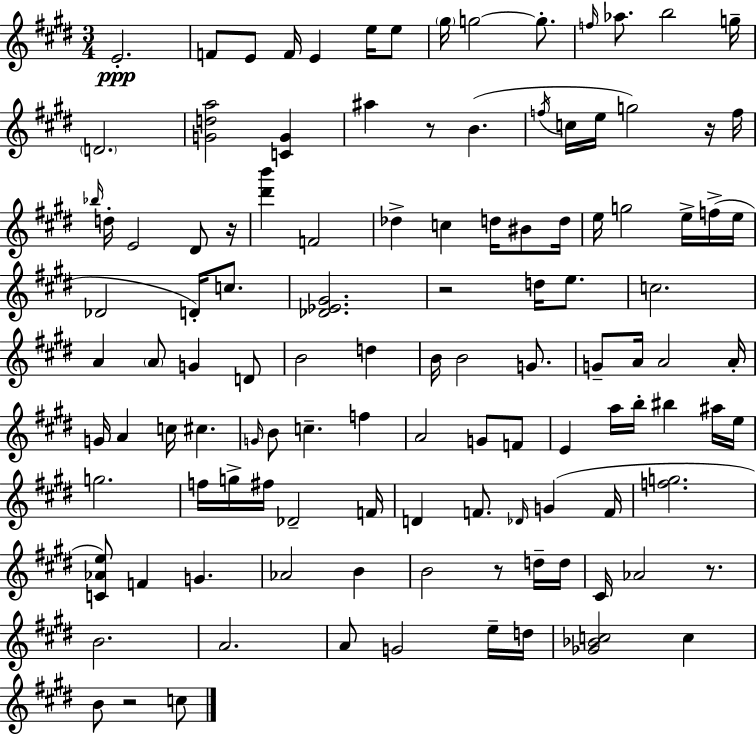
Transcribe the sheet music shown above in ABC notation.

X:1
T:
M:3/4
L:1/8
K:E
!ppp!.E6 | =F E =F/2 E2 e/2 e | g/2 =g4- .=g3/2 | {=f/2} _a3/2 b4 !tenuto!=g/2 |
=D6 | [=G=da]4 [=C=G]2 | ^a2 z (B3 | {/=f/2} =c/2 e/2 =g4) z/2 =f/2 |
{_b/2} .=d/2 E4 ^D z/2 | [d'b']2 =F4 | !accent!_d2 =c2 =d/2 ^B =d/2 | e/2 =g4 !accent!e/2 (!accent!=f/2 e/2 |
_D4 .=D/2) =c3/2 | [_D_EG]6 | z4 =d/2 e3/2 | =c6 |
A2 A =G2 =D | B4 =d2 | B/2 B4 =G3/2 | !tenuto!=G A/2 A4 .A/2 |
=G/2 A2 =c/2 ^c3 | {=G/2} B !tenuto!=c3 =f2 | A4 =G =F | E2 a/2 .b/2 ^b2 ^a/2 e/2 |
=g6 | =f/2 !accent!=g/2 ^f/2 !tenuto!_D4 =F/2 | =D2 =F3/2 {_D/2} (=G2 =F/2 | [=f=g]6 |
[=C_Ae]) =F2 =G3 | _A4 B2 | B4 z !tenuto!=d/2 =d/2 | C/2 _A4 z3/2 |
B6 | A6 | A =G4 !tenuto!e/2 =d/2 | [_G_B=c]4 =c2 |
B z4 =c |]